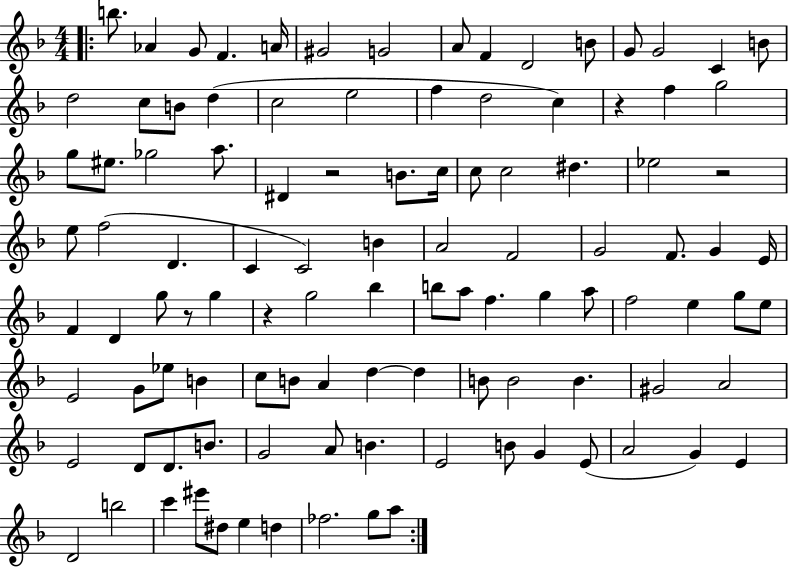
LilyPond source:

{
  \clef treble
  \numericTimeSignature
  \time 4/4
  \key f \major
  \repeat volta 2 { \bar ".|:" b''8. aes'4 g'8 f'4. a'16 | gis'2 g'2 | a'8 f'4 d'2 b'8 | g'8 g'2 c'4 b'8 | \break d''2 c''8 b'8 d''4( | c''2 e''2 | f''4 d''2 c''4) | r4 f''4 g''2 | \break g''8 eis''8. ges''2 a''8. | dis'4 r2 b'8. c''16 | c''8 c''2 dis''4. | ees''2 r2 | \break e''8 f''2( d'4. | c'4 c'2) b'4 | a'2 f'2 | g'2 f'8. g'4 e'16 | \break f'4 d'4 g''8 r8 g''4 | r4 g''2 bes''4 | b''8 a''8 f''4. g''4 a''8 | f''2 e''4 g''8 e''8 | \break e'2 g'8 ees''8 b'4 | c''8 b'8 a'4 d''4~ d''4 | b'8 b'2 b'4. | gis'2 a'2 | \break e'2 d'8 d'8. b'8. | g'2 a'8 b'4. | e'2 b'8 g'4 e'8( | a'2 g'4) e'4 | \break d'2 b''2 | c'''4 eis'''8 dis''8 e''4 d''4 | fes''2. g''8 a''8 | }
}